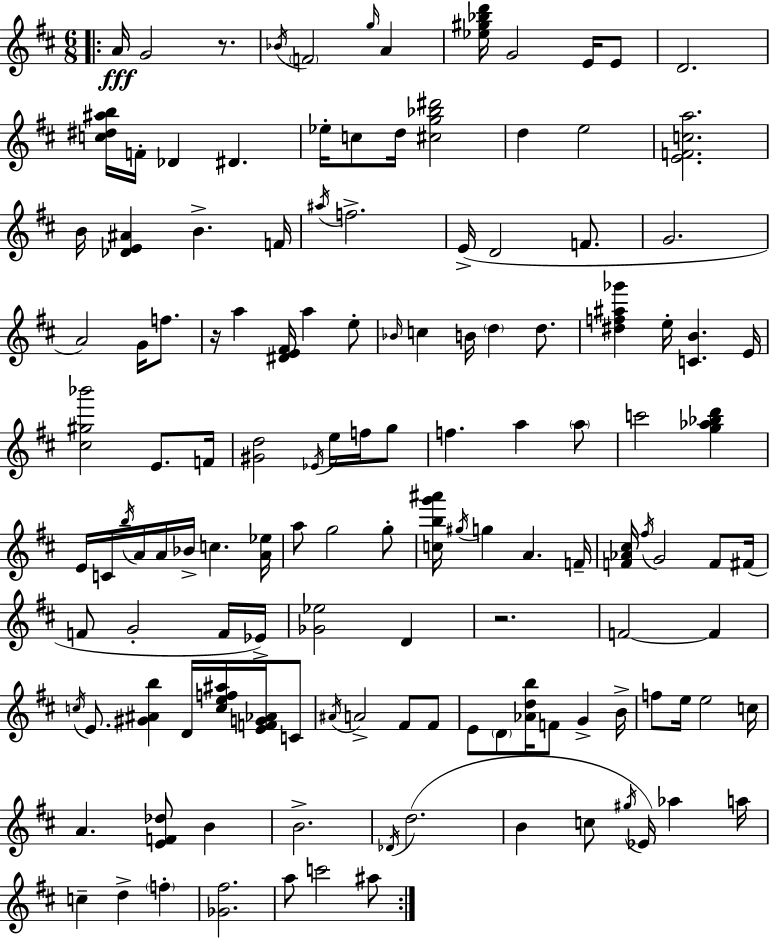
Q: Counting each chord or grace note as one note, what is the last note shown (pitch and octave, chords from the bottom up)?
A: A#5